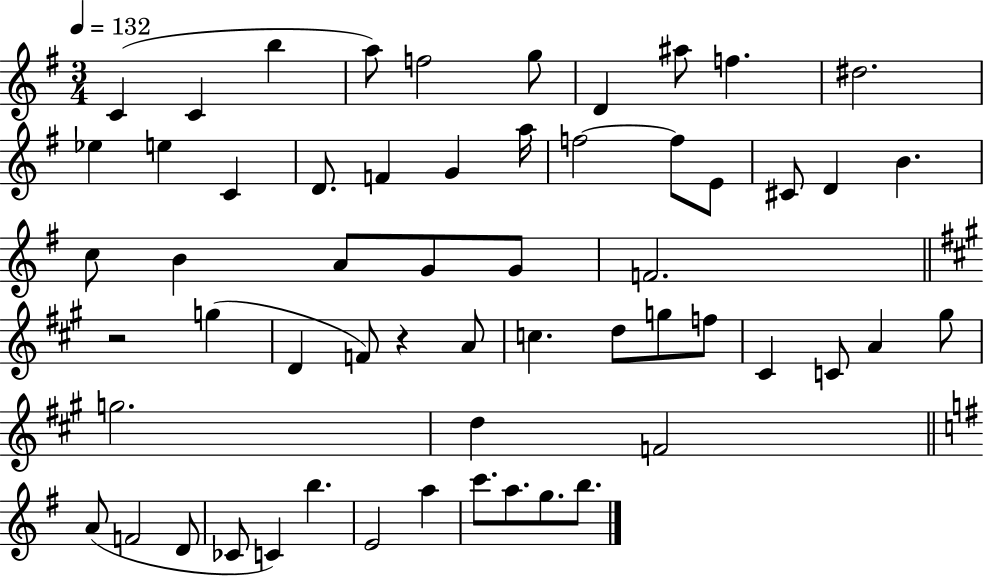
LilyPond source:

{
  \clef treble
  \numericTimeSignature
  \time 3/4
  \key g \major
  \tempo 4 = 132
  c'4( c'4 b''4 | a''8) f''2 g''8 | d'4 ais''8 f''4. | dis''2. | \break ees''4 e''4 c'4 | d'8. f'4 g'4 a''16 | f''2~ f''8 e'8 | cis'8 d'4 b'4. | \break c''8 b'4 a'8 g'8 g'8 | f'2. | \bar "||" \break \key a \major r2 g''4( | d'4 f'8) r4 a'8 | c''4. d''8 g''8 f''8 | cis'4 c'8 a'4 gis''8 | \break g''2. | d''4 f'2 | \bar "||" \break \key g \major a'8( f'2 d'8 | ces'8 c'4) b''4. | e'2 a''4 | c'''8. a''8. g''8. b''8. | \break \bar "|."
}